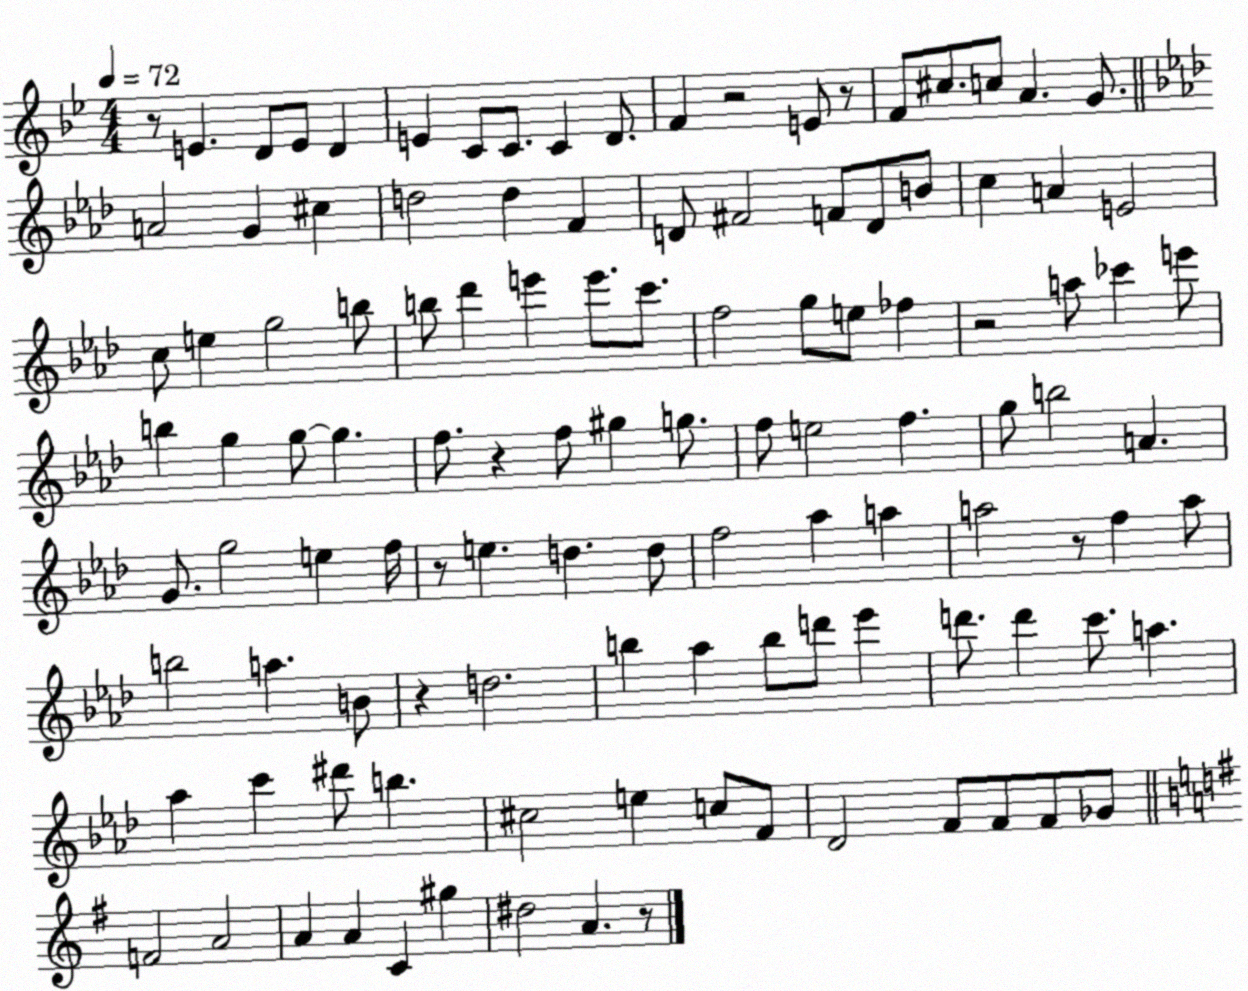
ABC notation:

X:1
T:
M:4/4
L:1/8
Q:1/4=72
K:Bb
z =E3 D =E D2 | =E2 C C3/2 C2 D3/2 | F2 z4 =E z | F ^c3/2 =c A3 G3/2 ||
K:Fm
=A4 G2 ^c2 | =d4 =d2 F2 | =D ^F4 =F =D =B | c2 =A2 =E4 |
c =e2 g4 =b | =b d'2 =e'2 =e'3/2 c'3/2 | f4 g =e _f2 | z4 =a _c'2 =e' |
=b2 g2 g- g3 | f3/2 z2 f ^g2 =g3/2 | f =e4 f3 | g =b4 =A3 |
G3/2 g4 =e2 f/2 | z =e3 =d3 =d | f4 a2 =a2 | =a4 z f2 =a |
=b4 =a3 =B | z2 =d6 | =b2 a2 =b =d' e'2 | =d'3/2 =d'2 c'3/2 =a3 |
a2 c'2 ^d' =b3 | ^c4 =e2 =c F | D4 F F F _G ||
K:G
=F4 A4 | A2 A2 C2 ^g2 | ^d4 A3 z |]